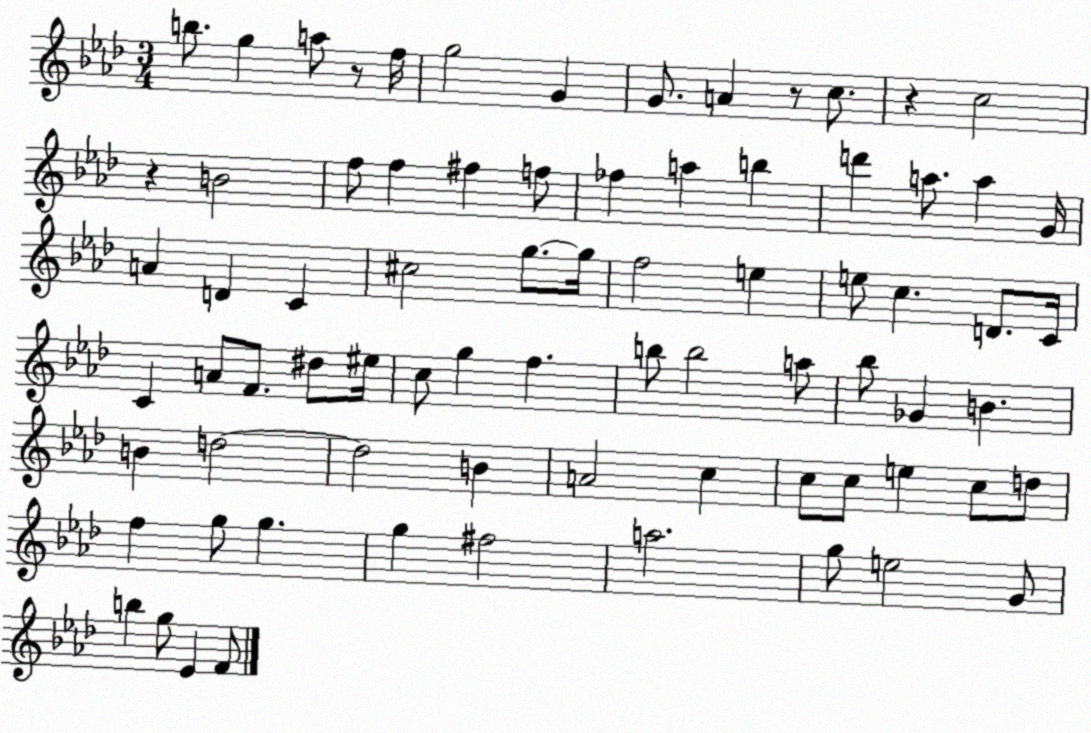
X:1
T:
M:3/4
L:1/8
K:Ab
=b3/2 g2 =a z f/2 | g4 G2 | G3/2 =A2 z c3/2 | z2 c4 |
z2 =B4 | f f2 ^f2 =f | _f2 =a2 =b2 | =d'2 =a3/2 =a2 G/2 |
=A2 =D2 C2 | ^c4 g3/2- g/2 | f4 =e2 | =e c3 =D3/2 C/2 |
C2 =A F3/2 ^d ^e/2 | c g2 f3 | =b =b4 =a | b _G2 =B3 |
=B2 =d4- | =d4 =B2 | =A4 c2 | c c =e2 c =d |
f2 g g3 | g2 ^f4 | =a6 | g =e4 G |
=b2 g E2 F |]